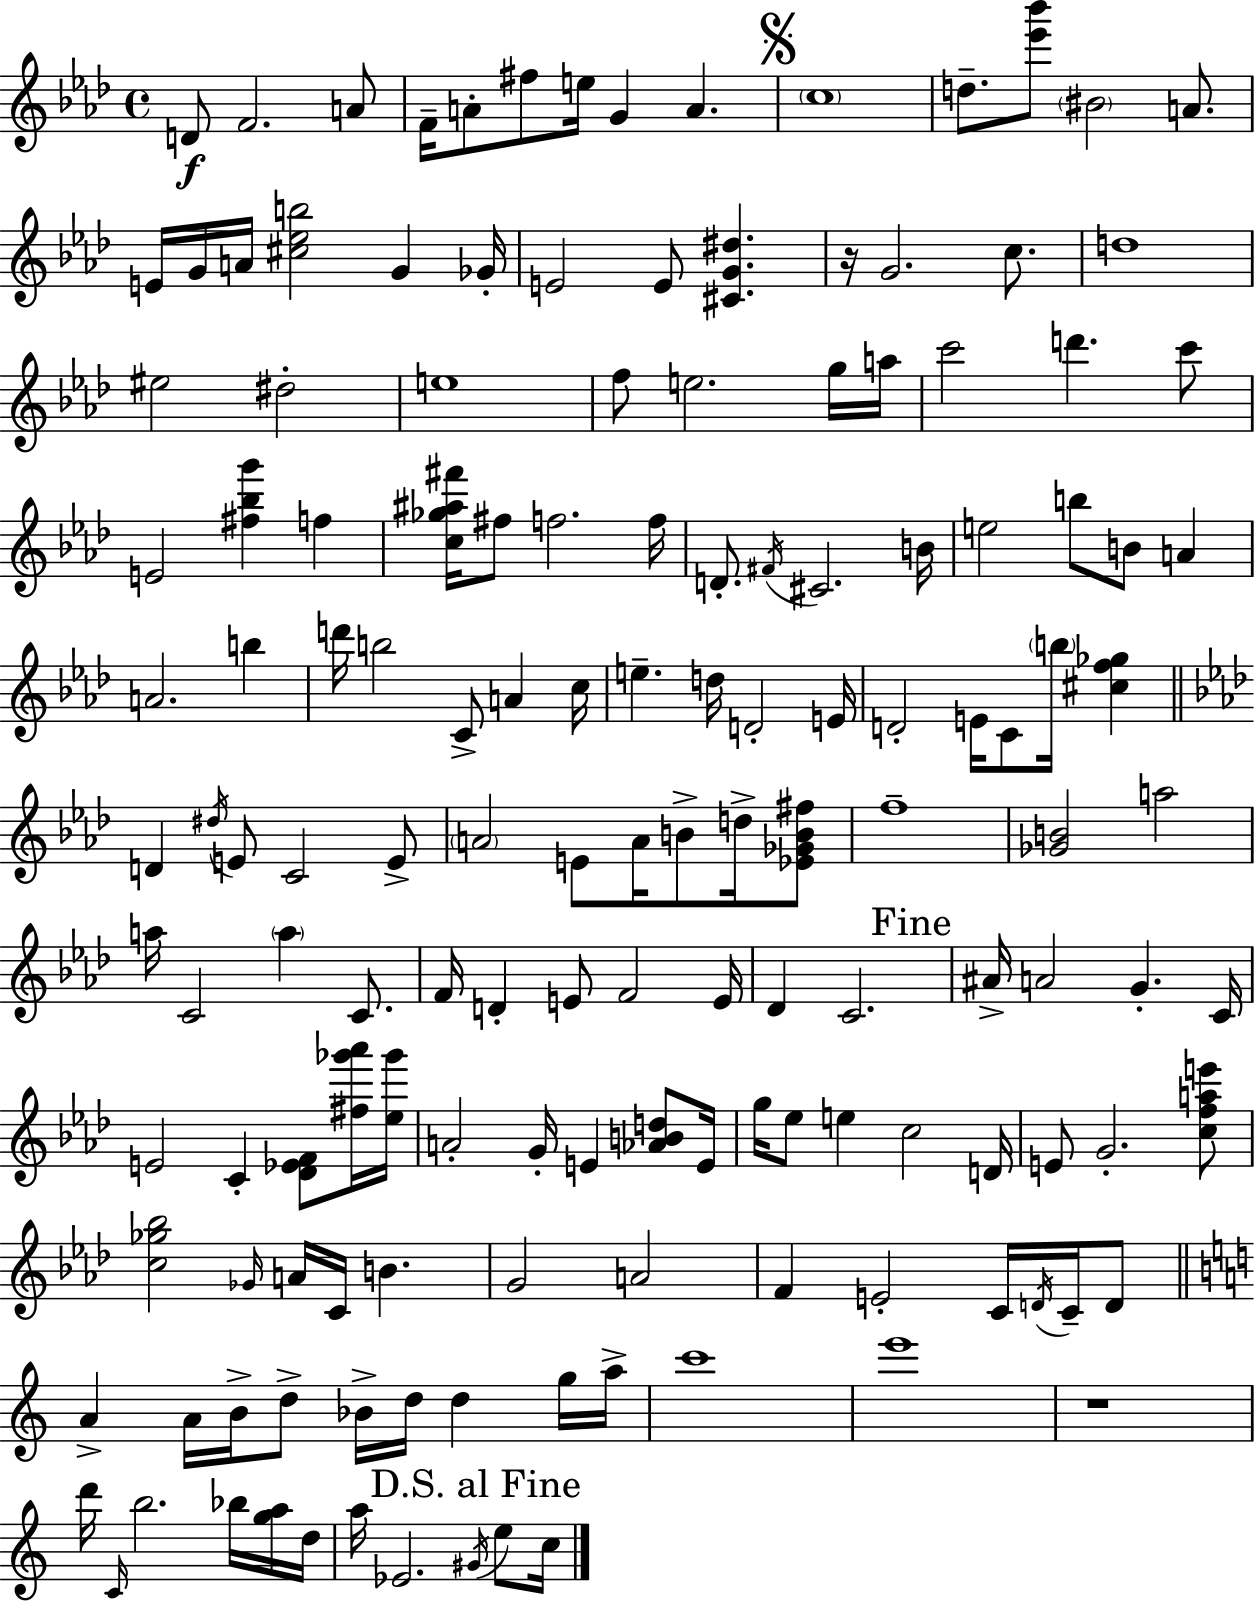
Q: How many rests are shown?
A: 2